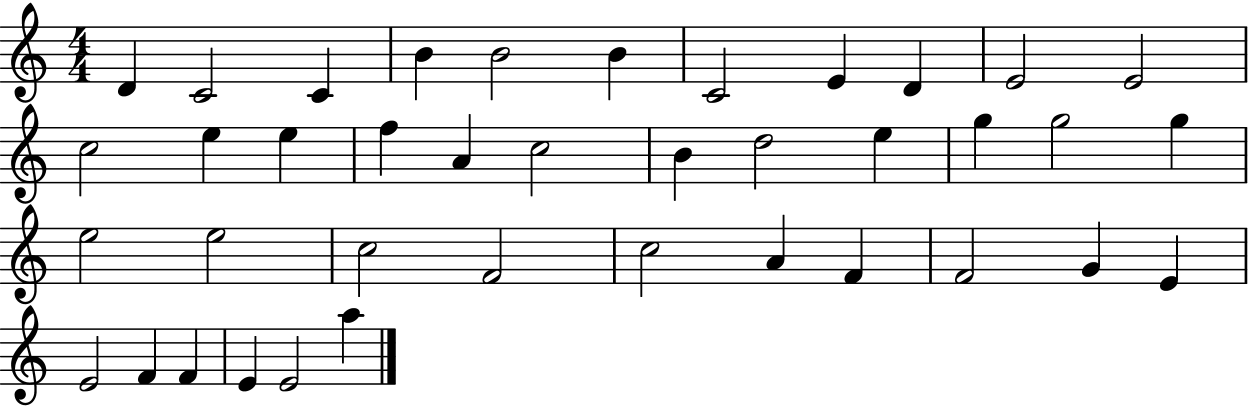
D4/q C4/h C4/q B4/q B4/h B4/q C4/h E4/q D4/q E4/h E4/h C5/h E5/q E5/q F5/q A4/q C5/h B4/q D5/h E5/q G5/q G5/h G5/q E5/h E5/h C5/h F4/h C5/h A4/q F4/q F4/h G4/q E4/q E4/h F4/q F4/q E4/q E4/h A5/q